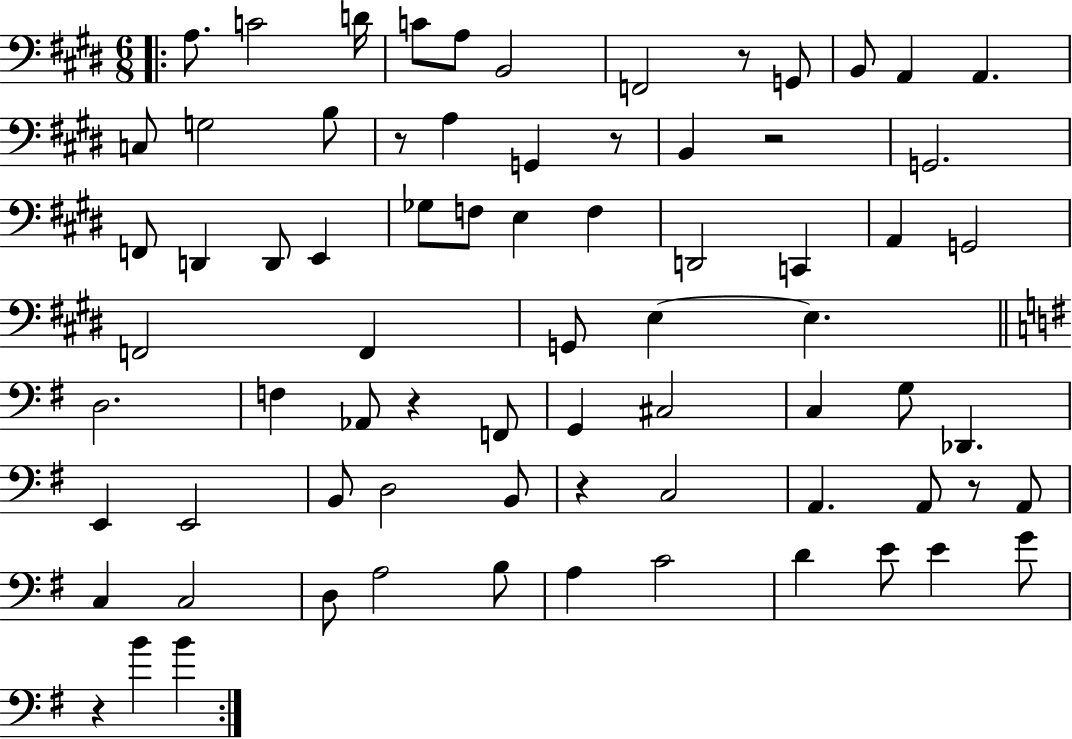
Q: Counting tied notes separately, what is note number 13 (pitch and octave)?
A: G3